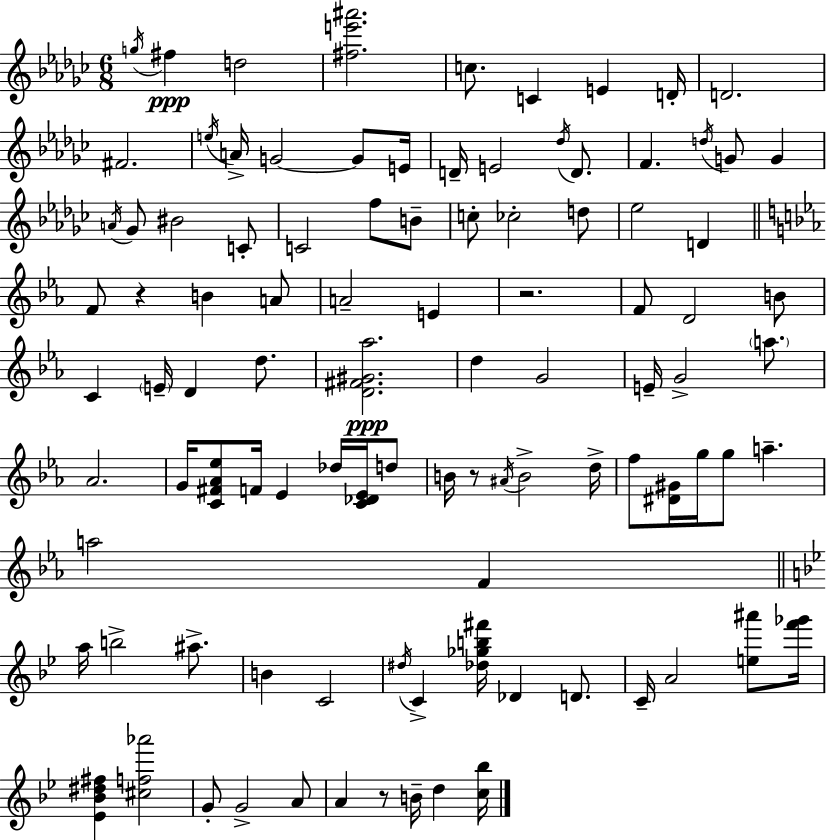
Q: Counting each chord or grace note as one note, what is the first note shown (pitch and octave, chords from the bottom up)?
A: G5